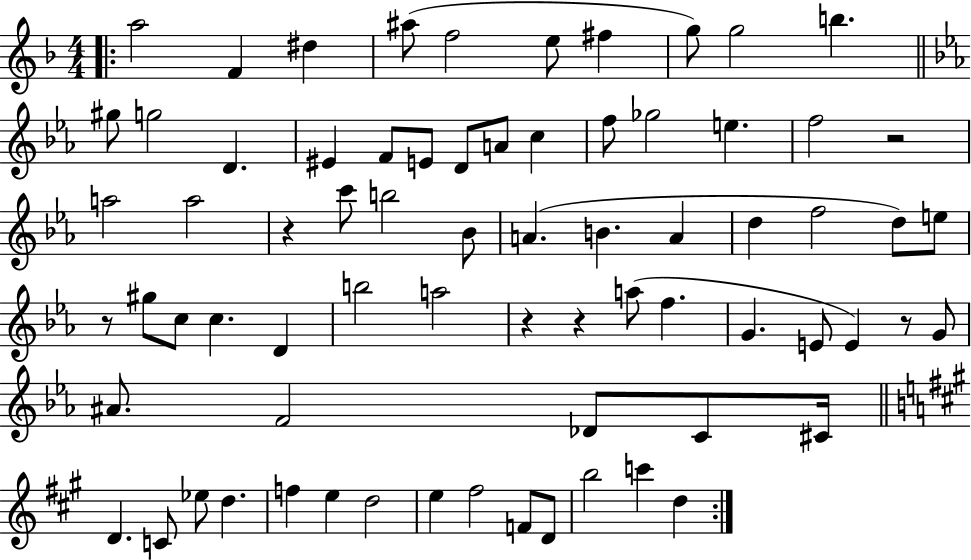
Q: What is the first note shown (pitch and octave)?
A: A5